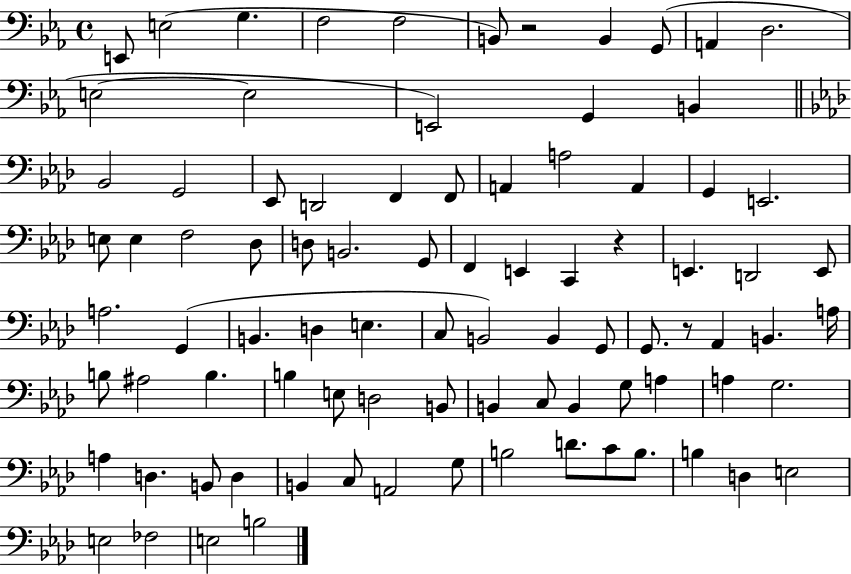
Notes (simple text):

E2/e E3/h G3/q. F3/h F3/h B2/e R/h B2/q G2/e A2/q D3/h. E3/h E3/h E2/h G2/q B2/q Bb2/h G2/h Eb2/e D2/h F2/q F2/e A2/q A3/h A2/q G2/q E2/h. E3/e E3/q F3/h Db3/e D3/e B2/h. G2/e F2/q E2/q C2/q R/q E2/q. D2/h E2/e A3/h. G2/q B2/q. D3/q E3/q. C3/e B2/h B2/q G2/e G2/e. R/e Ab2/q B2/q. A3/s B3/e A#3/h B3/q. B3/q E3/e D3/h B2/e B2/q C3/e B2/q G3/e A3/q A3/q G3/h. A3/q D3/q. B2/e D3/q B2/q C3/e A2/h G3/e B3/h D4/e. C4/e B3/e. B3/q D3/q E3/h E3/h Fb3/h E3/h B3/h